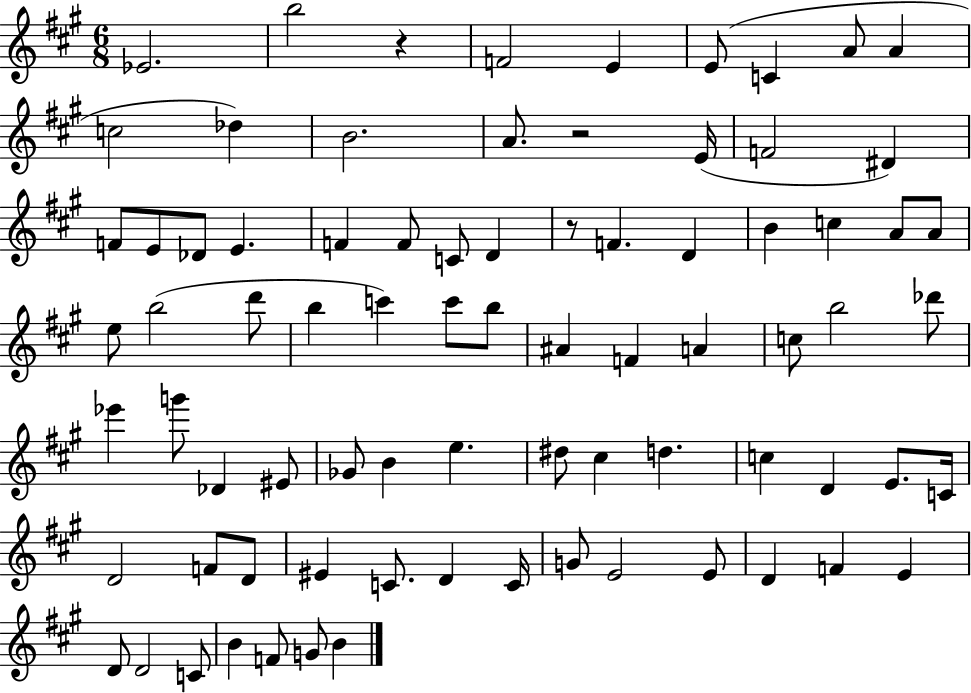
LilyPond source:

{
  \clef treble
  \numericTimeSignature
  \time 6/8
  \key a \major
  ees'2. | b''2 r4 | f'2 e'4 | e'8( c'4 a'8 a'4 | \break c''2 des''4) | b'2. | a'8. r2 e'16( | f'2 dis'4) | \break f'8 e'8 des'8 e'4. | f'4 f'8 c'8 d'4 | r8 f'4. d'4 | b'4 c''4 a'8 a'8 | \break e''8 b''2( d'''8 | b''4 c'''4) c'''8 b''8 | ais'4 f'4 a'4 | c''8 b''2 des'''8 | \break ees'''4 g'''8 des'4 eis'8 | ges'8 b'4 e''4. | dis''8 cis''4 d''4. | c''4 d'4 e'8. c'16 | \break d'2 f'8 d'8 | eis'4 c'8. d'4 c'16 | g'8 e'2 e'8 | d'4 f'4 e'4 | \break d'8 d'2 c'8 | b'4 f'8 g'8 b'4 | \bar "|."
}